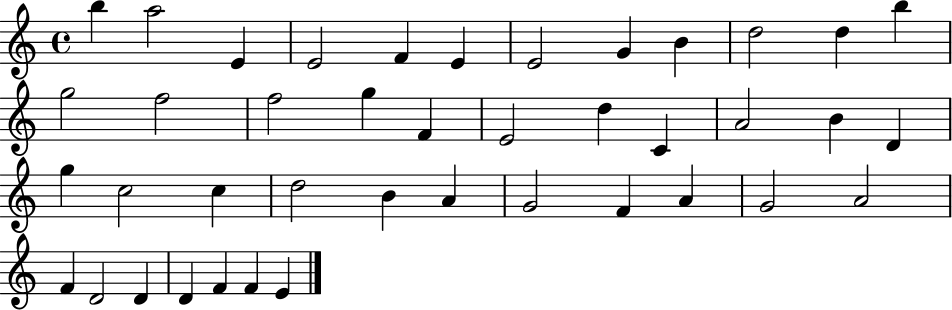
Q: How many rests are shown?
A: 0